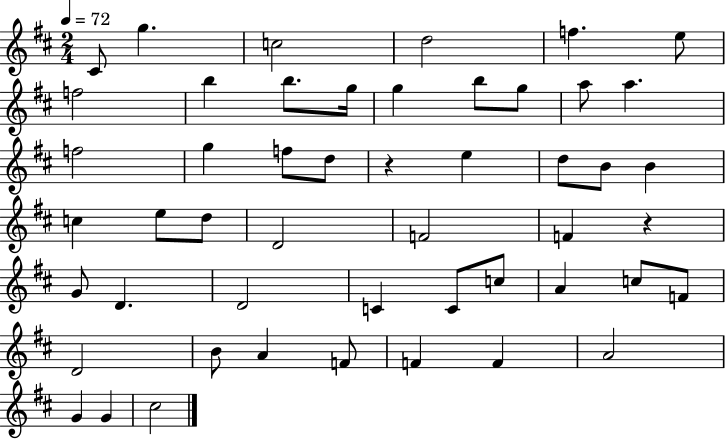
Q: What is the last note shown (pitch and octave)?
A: C#5